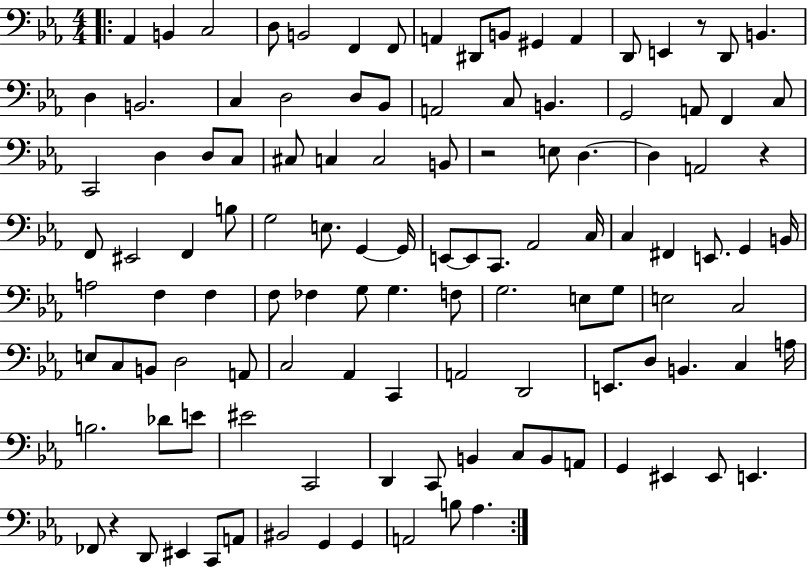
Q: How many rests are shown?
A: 4